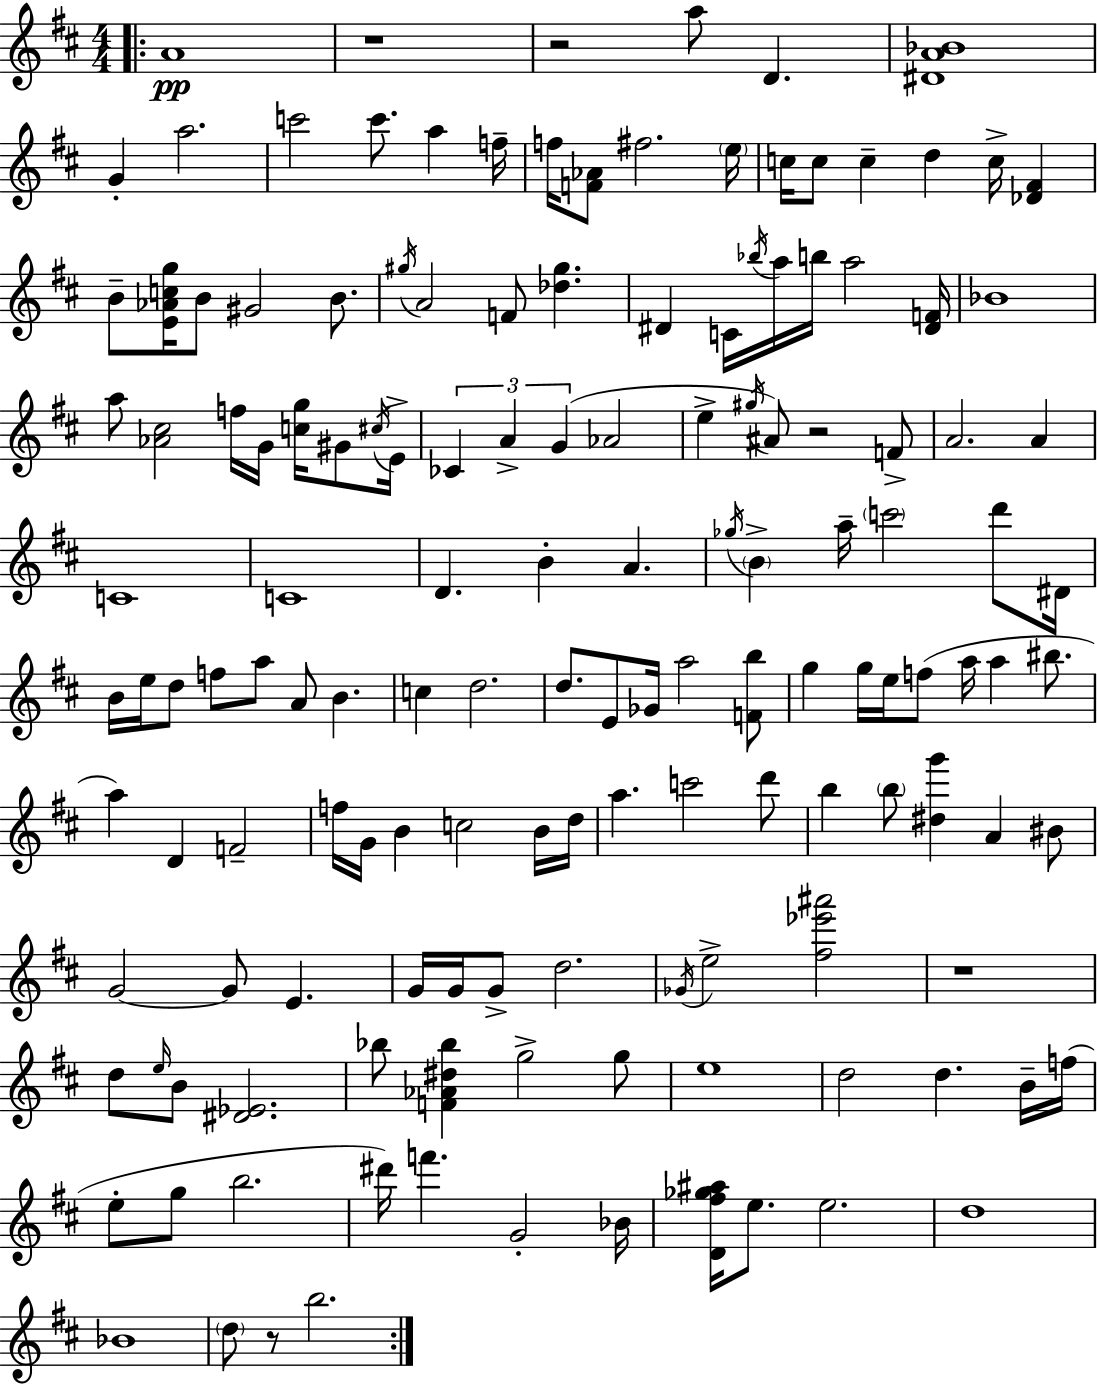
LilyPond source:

{
  \clef treble
  \numericTimeSignature
  \time 4/4
  \key d \major
  \repeat volta 2 { \bar ".|:" a'1\pp | r1 | r2 a''8 d'4. | <dis' a' bes'>1 | \break g'4-. a''2. | c'''2 c'''8. a''4 f''16-- | f''16 <f' aes'>8 fis''2. \parenthesize e''16 | c''16 c''8 c''4-- d''4 c''16-> <des' fis'>4 | \break b'8-- <e' aes' c'' g''>16 b'8 gis'2 b'8. | \acciaccatura { gis''16 } a'2 f'8 <des'' gis''>4. | dis'4 c'16 \acciaccatura { bes''16 } a''16 b''16 a''2 <dis' f'>16 | bes'1 | \break a''8 <aes' cis''>2 f''16 g'16 <c'' g''>16 gis'8 \acciaccatura { cis''16 } e'16-> | \tuplet 3/2 { ces'4 a'4-> g'4( } aes'2 | e''4-> \acciaccatura { gis''16 } ais'8) r2 f'8-> | a'2. a'4 | \break c'1 | c'1 | d'4. b'4-. a'4. | \acciaccatura { ges''16 } \parenthesize b'4-> a''16-- \parenthesize c'''2 d'''8 dis'16 | \break b'16 e''16 d''8 f''8 a''8 a'8 b'4. | c''4 d''2. | d''8. e'8 ges'16 a''2 <f' b''>8 | g''4 g''16 e''16 f''8( a''16 a''4 bis''8. | \break a''4) d'4 f'2-- | f''16 g'16 b'4 c''2 b'16 d''16 | a''4. c'''2 d'''8 | b''4 \parenthesize b''8 <dis'' g'''>4 a'4 bis'8 | \break g'2~ g'8 e'4. | g'16 g'16 g'8-> d''2. | \acciaccatura { ges'16 } e''2-> <fis'' ees''' ais'''>2 | r1 | \break d''8 \grace { e''16 } b'8 <dis' ees'>2. | bes''8 <f' aes' dis'' bes''>4 g''2-> g''8 | e''1 | d''2 d''4. b'16-- f''16( | \break e''8-. g''8 b''2. | dis'''16) f'''4. g'2-. bes'16 | <d' fis'' ges'' ais''>16 e''8. e''2. | d''1 | \break bes'1 | \parenthesize d''8 r8 b''2. | }
}